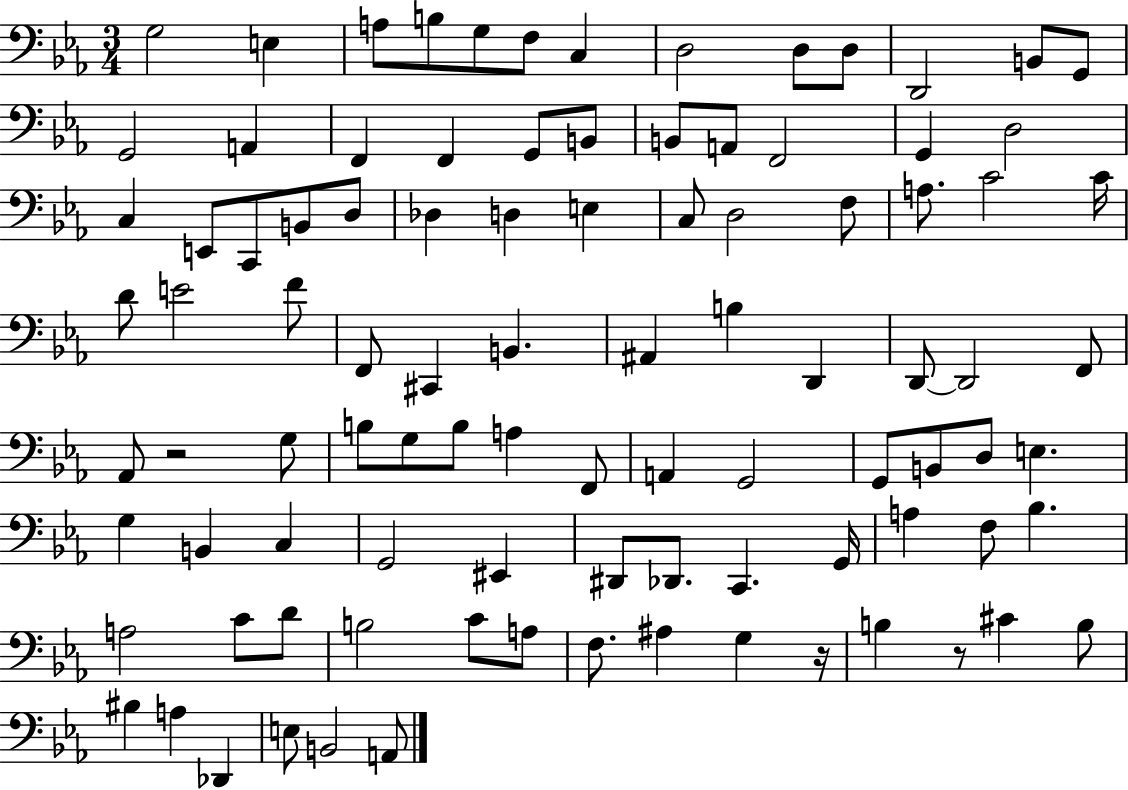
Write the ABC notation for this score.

X:1
T:
M:3/4
L:1/8
K:Eb clef=bass
G,4 =E,2 | =A, =B, G, F, C,2 | D,4 D, D, | D,,4 =B,, G,, |
G,,4 =A,,2 | F,,2 F,,2 G,, =B,, | =B,, =A,, F,,4 | G,,2 D,4 |
C,2 =E,, C,, =B,, D, | _D,2 =D,2 =E,2 | C, D,4 F, | =A,3/2 C4 C/2 |
D =E4 F | F,, ^C,,2 =B,,3 | ^A,,2 =B,2 D,,2 | D,,- D,,4 F,, |
A,, z4 G, | =B, G, =B, =A,2 F,, | =A,,2 G,,4 | G,, =B,, D, =E,3 |
G,2 =B,,2 C,2 | G,,4 ^E,,2 | ^D,, _D,,3/2 C,,3 G,,/2 | =A,2 F, B,3 |
=A,4 C D | =B,4 C =A, | F,3/2 ^A,2 G,2 z/2 | =B,2 z ^C2 =B, |
^B,2 =A,2 _D,,2 | =E, =B,,4 =A,, |]